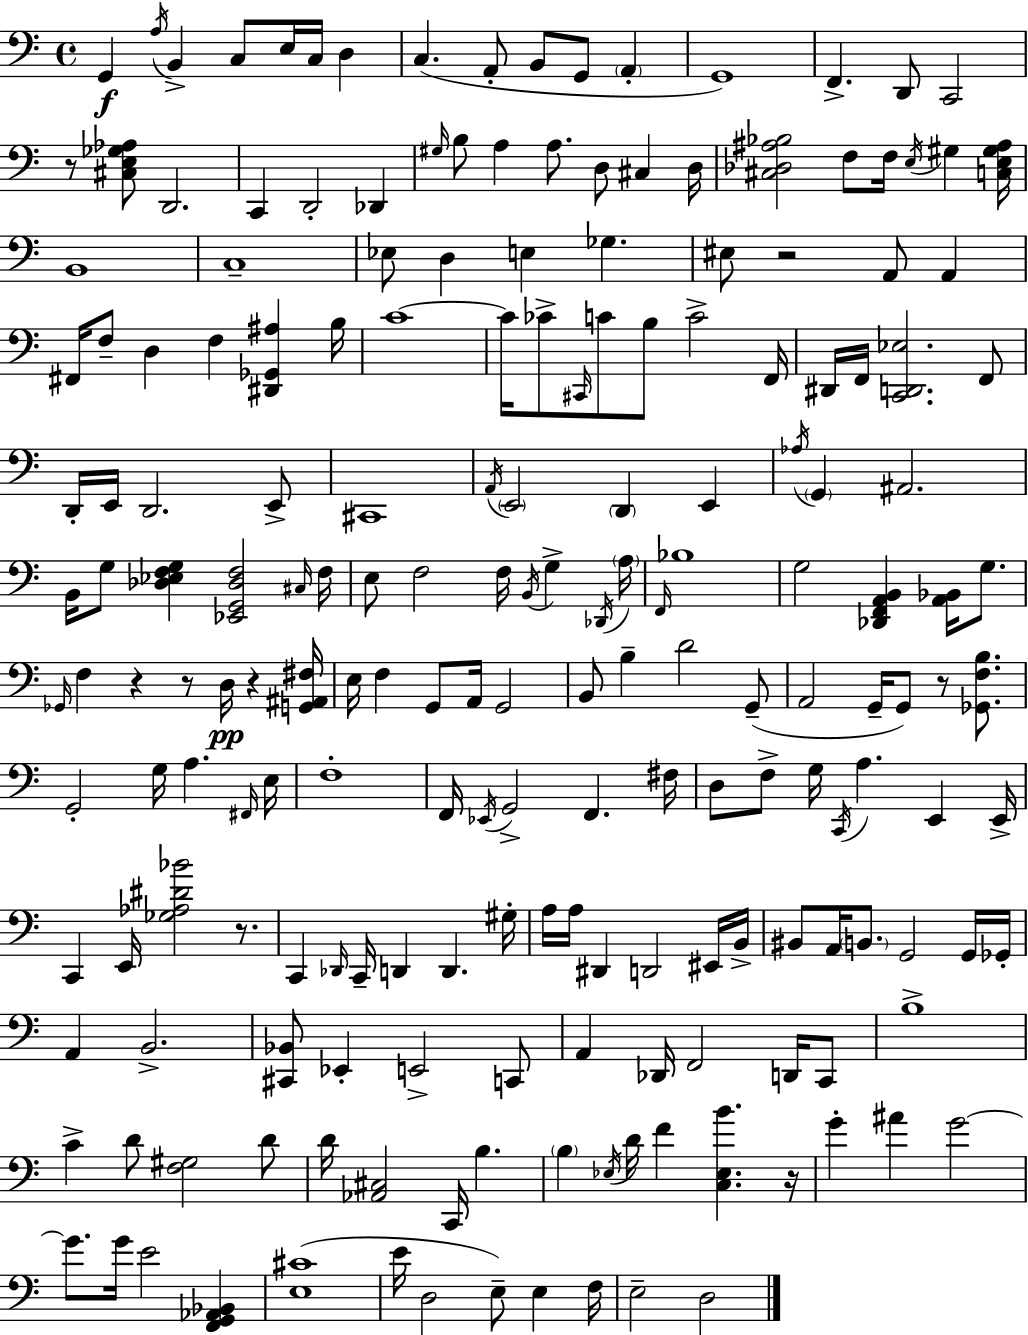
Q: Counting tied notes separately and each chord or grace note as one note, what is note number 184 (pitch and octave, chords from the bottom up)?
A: E3